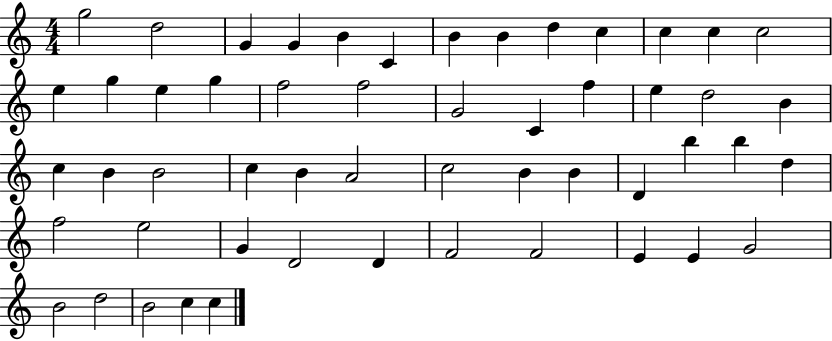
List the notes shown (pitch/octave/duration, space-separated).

G5/h D5/h G4/q G4/q B4/q C4/q B4/q B4/q D5/q C5/q C5/q C5/q C5/h E5/q G5/q E5/q G5/q F5/h F5/h G4/h C4/q F5/q E5/q D5/h B4/q C5/q B4/q B4/h C5/q B4/q A4/h C5/h B4/q B4/q D4/q B5/q B5/q D5/q F5/h E5/h G4/q D4/h D4/q F4/h F4/h E4/q E4/q G4/h B4/h D5/h B4/h C5/q C5/q